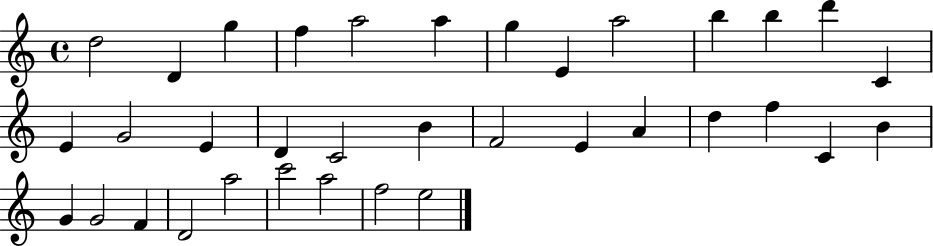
D5/h D4/q G5/q F5/q A5/h A5/q G5/q E4/q A5/h B5/q B5/q D6/q C4/q E4/q G4/h E4/q D4/q C4/h B4/q F4/h E4/q A4/q D5/q F5/q C4/q B4/q G4/q G4/h F4/q D4/h A5/h C6/h A5/h F5/h E5/h